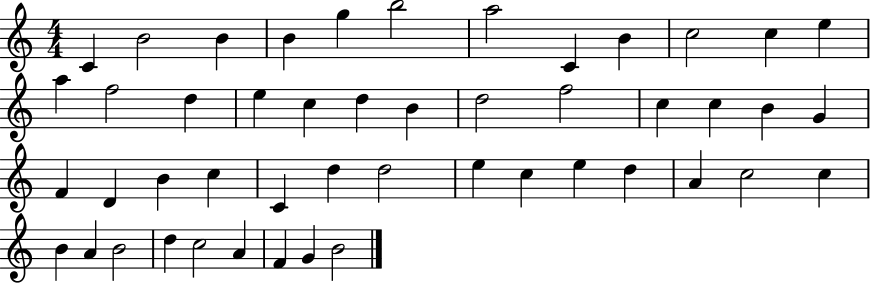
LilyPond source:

{
  \clef treble
  \numericTimeSignature
  \time 4/4
  \key c \major
  c'4 b'2 b'4 | b'4 g''4 b''2 | a''2 c'4 b'4 | c''2 c''4 e''4 | \break a''4 f''2 d''4 | e''4 c''4 d''4 b'4 | d''2 f''2 | c''4 c''4 b'4 g'4 | \break f'4 d'4 b'4 c''4 | c'4 d''4 d''2 | e''4 c''4 e''4 d''4 | a'4 c''2 c''4 | \break b'4 a'4 b'2 | d''4 c''2 a'4 | f'4 g'4 b'2 | \bar "|."
}